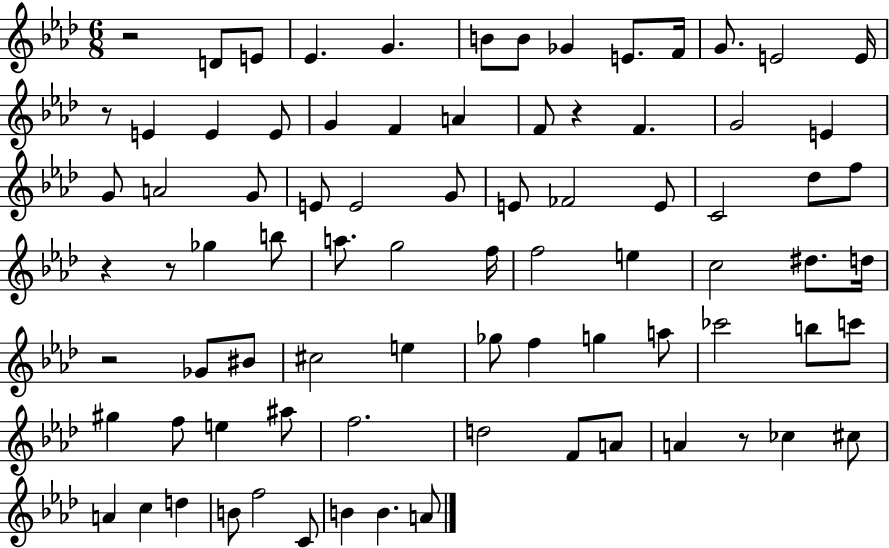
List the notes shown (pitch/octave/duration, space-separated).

R/h D4/e E4/e Eb4/q. G4/q. B4/e B4/e Gb4/q E4/e. F4/s G4/e. E4/h E4/s R/e E4/q E4/q E4/e G4/q F4/q A4/q F4/e R/q F4/q. G4/h E4/q G4/e A4/h G4/e E4/e E4/h G4/e E4/e Fb4/h E4/e C4/h Db5/e F5/e R/q R/e Gb5/q B5/e A5/e. G5/h F5/s F5/h E5/q C5/h D#5/e. D5/s R/h Gb4/e B#4/e C#5/h E5/q Gb5/e F5/q G5/q A5/e Cb6/h B5/e C6/e G#5/q F5/e E5/q A#5/e F5/h. D5/h F4/e A4/e A4/q R/e Cb5/q C#5/e A4/q C5/q D5/q B4/e F5/h C4/e B4/q B4/q. A4/e